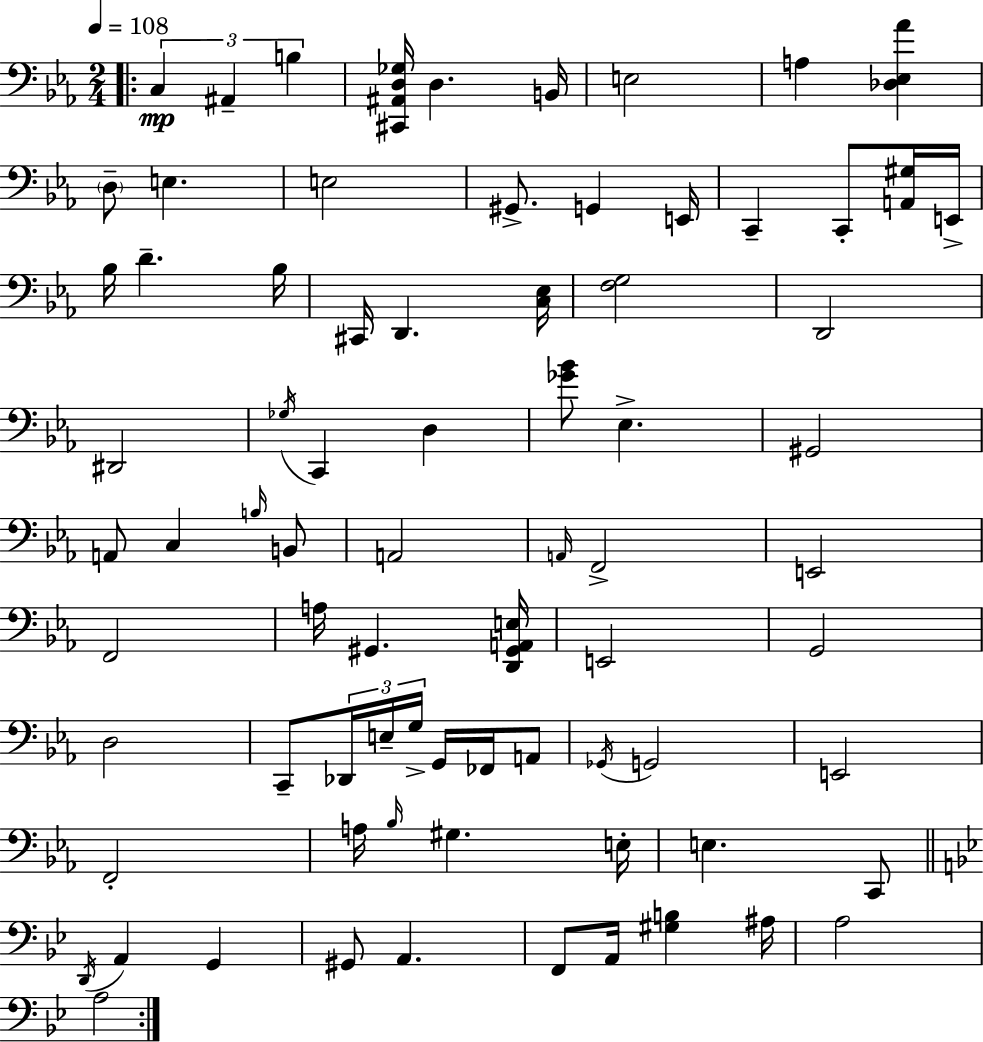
3(C3/q A#2/q B3/q) [C#2,A#2,D3,Gb3]/s D3/q. B2/s E3/h A3/q [Db3,Eb3,Ab4]/q D3/e E3/q. E3/h G#2/e. G2/q E2/s C2/q C2/e [A2,G#3]/s E2/s Bb3/s D4/q. Bb3/s C#2/s D2/q. [C3,Eb3]/s [F3,G3]/h D2/h D#2/h {Gb3/s} C2/q D3/q [Gb4,Bb4]/e Eb3/q. G#2/h A2/e C3/q {B3/s} B2/e A2/h {A2/s} F2/h E2/h F2/h A3/s G#2/q. [D2,G#2,A2,E3]/s E2/h G2/h D3/h C2/e 3(Db2/s E3/s G3/s) G2/s Fb2/s A2/e {Gb2/s} G2/h E2/h F2/h A3/s {Bb3/s} G#3/q. E3/s E3/q. C2/e {D2/s} A2/q G2/q G#2/e A2/q. F2/e A2/s [G#3,B3]/q A#3/s A3/h A3/h